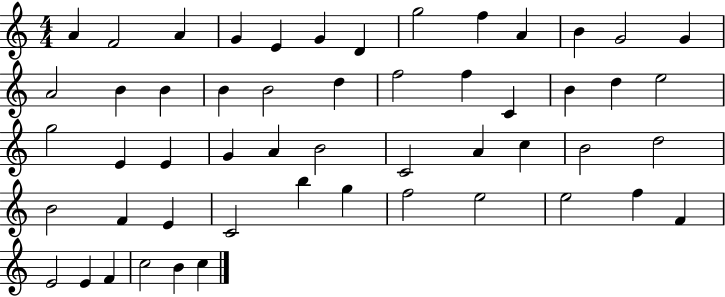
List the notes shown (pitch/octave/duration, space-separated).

A4/q F4/h A4/q G4/q E4/q G4/q D4/q G5/h F5/q A4/q B4/q G4/h G4/q A4/h B4/q B4/q B4/q B4/h D5/q F5/h F5/q C4/q B4/q D5/q E5/h G5/h E4/q E4/q G4/q A4/q B4/h C4/h A4/q C5/q B4/h D5/h B4/h F4/q E4/q C4/h B5/q G5/q F5/h E5/h E5/h F5/q F4/q E4/h E4/q F4/q C5/h B4/q C5/q